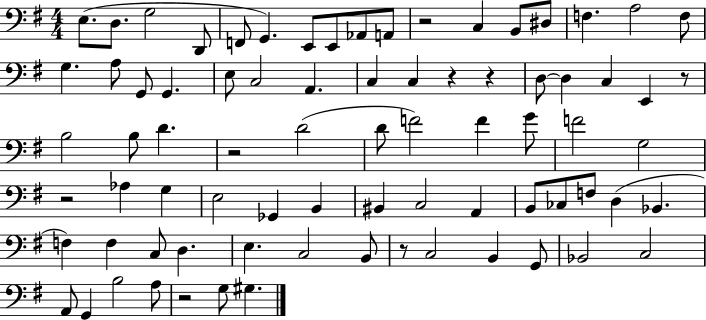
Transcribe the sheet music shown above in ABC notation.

X:1
T:
M:4/4
L:1/8
K:G clef=bass
(E,3/2 D,3/2 G,4 D,, | =F,, G,,3) E,, E,, _A,, =A,, | z4 C,2 B,, ^D, | =F,3 A,4 =F, |
G,3 A, G,, G,,3 | E, C,4 A,,3 | C,2 C,2 z2 z2 | D,- D,2 C,2 E,,2 z |
B,4 B, D3 | z4 (D4 | D =F4) =F2 G | =F4 G,4 |
z4 _A,2 G,2 | E,4 _G,,2 B,,2 | ^B,,2 C,4 A,,2 | B,, _C, =F, (D,2 _B,,3 |
=F,2) =F,2 C, D,3 | E,3 C,4 B,, | z C,4 B,,2 G,, | _B,,4 C,4 |
A,, G,,2 B,4 A, | z4 G, ^G,3 |]